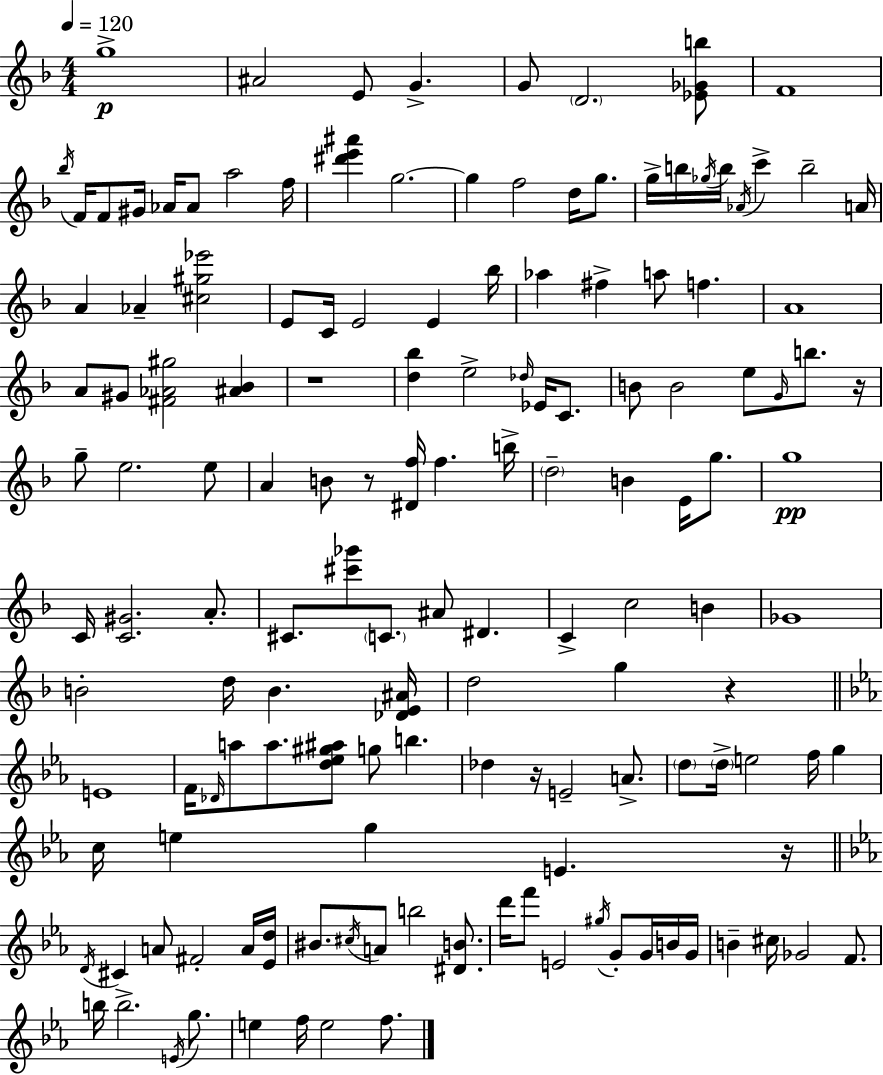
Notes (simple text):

G5/w A#4/h E4/e G4/q. G4/e D4/h. [Eb4,Gb4,B5]/e F4/w {Bb5/s} F4/s F4/e G#4/s Ab4/s Ab4/e A5/h F5/s [D#6,E6,A#6]/q G5/h. G5/q F5/h D5/s G5/e. G5/s B5/s {Gb5/s} B5/s {Ab4/s} C6/q B5/h A4/s A4/q Ab4/q [C#5,G#5,Eb6]/h E4/e C4/s E4/h E4/q Bb5/s Ab5/q F#5/q A5/e F5/q. A4/w A4/e G#4/e [F#4,Ab4,G#5]/h [A#4,Bb4]/q R/w [D5,Bb5]/q E5/h {Db5/s} Eb4/s C4/e. B4/e B4/h E5/e {G4/s} B5/e. R/s G5/e E5/h. E5/e A4/q B4/e R/e [D#4,F5]/s F5/q. B5/s D5/h B4/q E4/s G5/e. G5/w C4/s [C4,G#4]/h. A4/e. C#4/e. [C#6,Gb6]/e C4/e. A#4/e D#4/q. C4/q C5/h B4/q Gb4/w B4/h D5/s B4/q. [Db4,E4,A#4]/s D5/h G5/q R/q E4/w F4/s {Db4/s} A5/e A5/e. [D5,Eb5,G#5,A#5]/e G5/e B5/q. Db5/q R/s E4/h A4/e. D5/e D5/s E5/h F5/s G5/q C5/s E5/q G5/q E4/q. R/s {D4/s} C#4/q A4/e F#4/h A4/s [Eb4,D5]/s B#4/e. {C#5/s} A4/e B5/h [D#4,B4]/e. D6/s F6/e E4/h {G#5/s} G4/e G4/s B4/s G4/s B4/q C#5/s Gb4/h F4/e. B5/s B5/h. {E4/s} G5/e. E5/q F5/s E5/h F5/e.